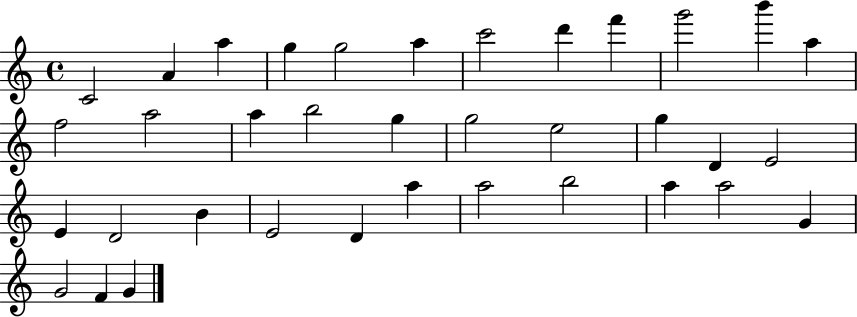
C4/h A4/q A5/q G5/q G5/h A5/q C6/h D6/q F6/q G6/h B6/q A5/q F5/h A5/h A5/q B5/h G5/q G5/h E5/h G5/q D4/q E4/h E4/q D4/h B4/q E4/h D4/q A5/q A5/h B5/h A5/q A5/h G4/q G4/h F4/q G4/q